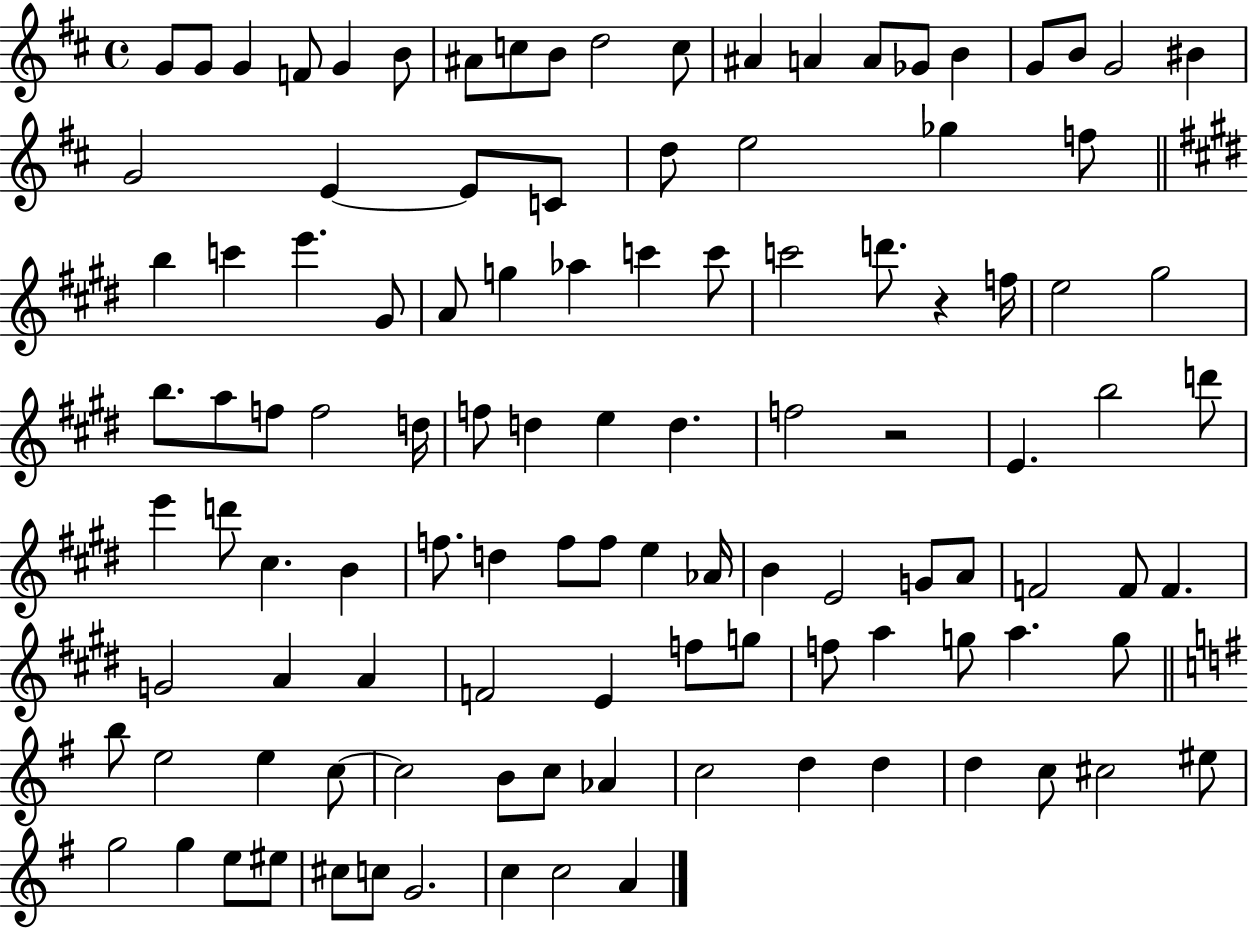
G4/e G4/e G4/q F4/e G4/q B4/e A#4/e C5/e B4/e D5/h C5/e A#4/q A4/q A4/e Gb4/e B4/q G4/e B4/e G4/h B#4/q G4/h E4/q E4/e C4/e D5/e E5/h Gb5/q F5/e B5/q C6/q E6/q. G#4/e A4/e G5/q Ab5/q C6/q C6/e C6/h D6/e. R/q F5/s E5/h G#5/h B5/e. A5/e F5/e F5/h D5/s F5/e D5/q E5/q D5/q. F5/h R/h E4/q. B5/h D6/e E6/q D6/e C#5/q. B4/q F5/e. D5/q F5/e F5/e E5/q Ab4/s B4/q E4/h G4/e A4/e F4/h F4/e F4/q. G4/h A4/q A4/q F4/h E4/q F5/e G5/e F5/e A5/q G5/e A5/q. G5/e B5/e E5/h E5/q C5/e C5/h B4/e C5/e Ab4/q C5/h D5/q D5/q D5/q C5/e C#5/h E#5/e G5/h G5/q E5/e E#5/e C#5/e C5/e G4/h. C5/q C5/h A4/q